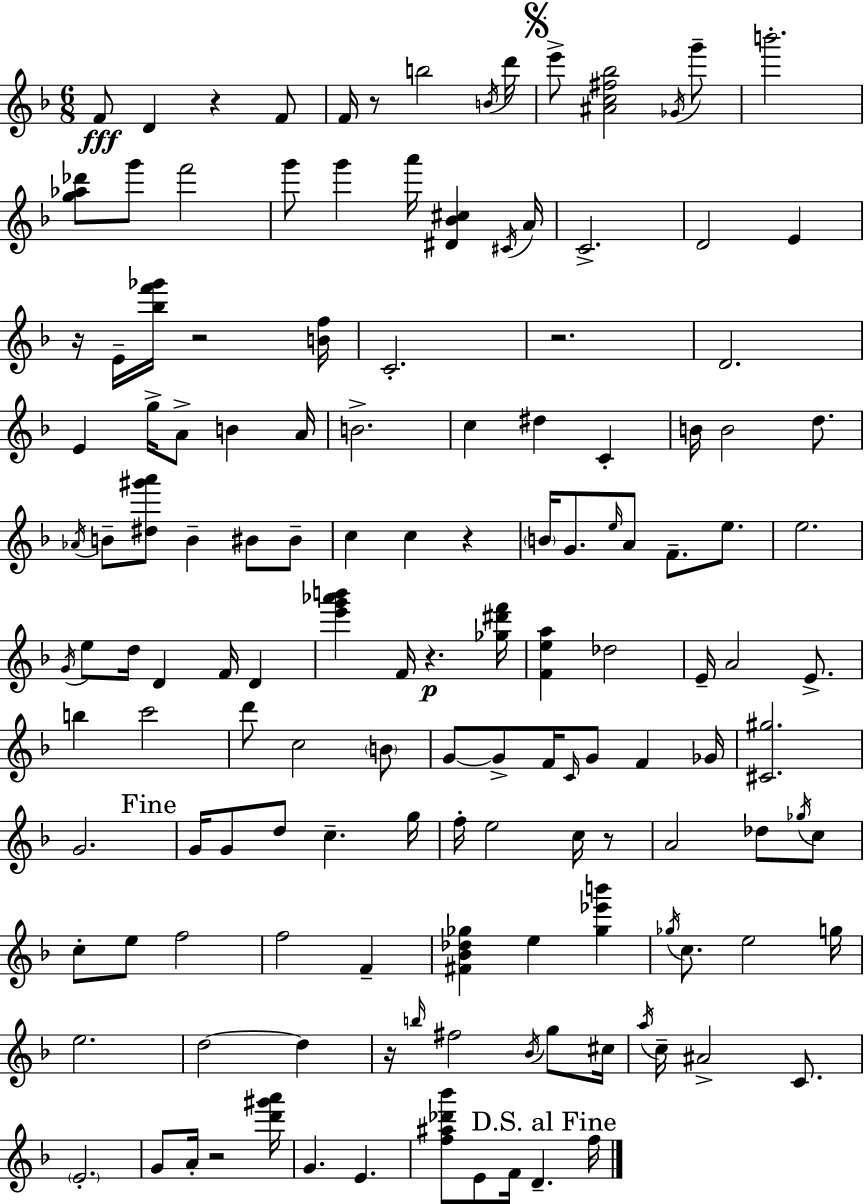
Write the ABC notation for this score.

X:1
T:
M:6/8
L:1/8
K:F
!fff!F D2 z2 F | F/2 z =b4 {/=B/2} d'/2 !segno!| !accent!e' [^Ac^fb]4 {/_G/2} !tenuto!=g' | .=b'6 |
[g_a_d'] g' f'4 | g' g'2 a'/2 [^DB^c]2 {/^C/2} A/2 | !accent!C6 | D4 E2 |
z/2 !tenuto!E/2 [bf'_g']/2 z4 [=Bf]/2 | .C6 | z6 | D6 |
E2 !accent!g/2 !accent!A =B2 A/2 | !accent!=B6 | c2 ^d2 .C2 | =B/2 =B4 d3/2 |
{/_A/2} !tenuto!=B [^d^g'=a'] !tenuto!=B2 ^B !tenuto!^B | c2 c2 z2 | =B/2 G3/2 {e/2} A !tenuto!F3/2 e3/2 | e6 |
{/G/2} e d/2 D2 F/2 D2 | [e'g'_a'=b']2 F/2 !p!z3 [_g^d'f']/2 | [Fea]2 _d4 | !tenuto!E/2 A4 !accent!E3/2 |
=b2 c'4 | d' c4 =B | G- !accent!G F/2 {C/2} G F2 _G/2 | [^C^g]6 |
G6 "^Fine"| G/2 G d !tenuto!c3 g/2 | .f/2 e4 c/2 z | A4 _d {/_g/2} c |
.c e f4 | f4 !tenuto!F2 | [^FB_d_g]2 e2 [_g_e'=b']2 | {/_g/2} c3/2 e4 =g/2 |
e6 | d4- d2 | z/2 {=b/2} ^f4 {/_B/2} g ^c/2 | {/a/2} !tenuto!c/2 !accent!^A4 C3/2 |
.E6 | G .A/2 z4 [d'^g'a']/2 | G3 E3 | [f^a_d'b'] E F/2 !tenuto!=D3 f/2 "^D.S. al Fine"|]